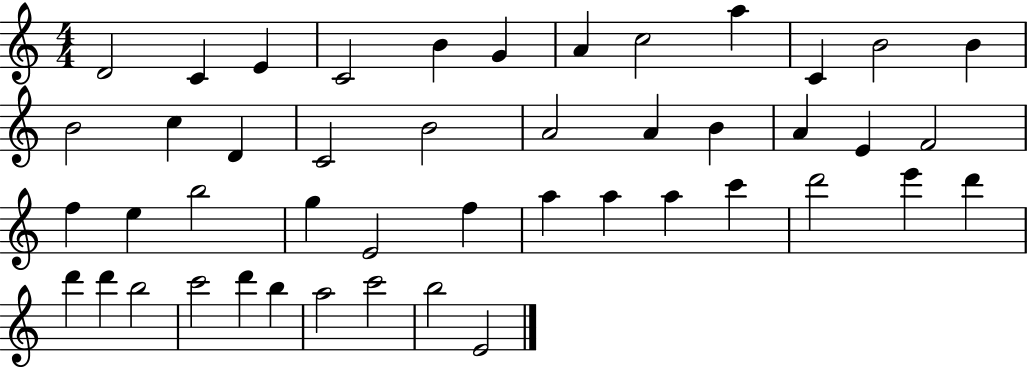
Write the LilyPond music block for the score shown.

{
  \clef treble
  \numericTimeSignature
  \time 4/4
  \key c \major
  d'2 c'4 e'4 | c'2 b'4 g'4 | a'4 c''2 a''4 | c'4 b'2 b'4 | \break b'2 c''4 d'4 | c'2 b'2 | a'2 a'4 b'4 | a'4 e'4 f'2 | \break f''4 e''4 b''2 | g''4 e'2 f''4 | a''4 a''4 a''4 c'''4 | d'''2 e'''4 d'''4 | \break d'''4 d'''4 b''2 | c'''2 d'''4 b''4 | a''2 c'''2 | b''2 e'2 | \break \bar "|."
}